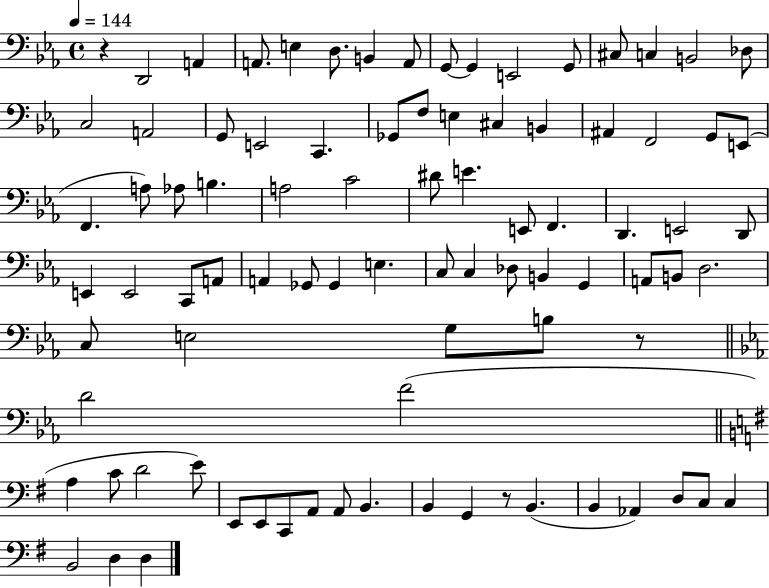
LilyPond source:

{
  \clef bass
  \time 4/4
  \defaultTimeSignature
  \key ees \major
  \tempo 4 = 144
  r4 d,2 a,4 | a,8. e4 d8. b,4 a,8 | g,8~ g,4 e,2 g,8 | cis8 c4 b,2 des8 | \break c2 a,2 | g,8 e,2 c,4. | ges,8 f8 e4 cis4 b,4 | ais,4 f,2 g,8 e,8( | \break f,4. a8) aes8 b4. | a2 c'2 | dis'8 e'4. e,8 f,4. | d,4. e,2 d,8 | \break e,4 e,2 c,8 a,8 | a,4 ges,8 ges,4 e4. | c8 c4 des8 b,4 g,4 | a,8 b,8 d2. | \break c8 e2 g8 b8 r8 | \bar "||" \break \key ees \major d'2 f'2( | \bar "||" \break \key g \major a4 c'8 d'2 e'8) | e,8 e,8 c,8 a,8 a,8 b,4. | b,4 g,4 r8 b,4.( | b,4 aes,4) d8 c8 c4 | \break b,2 d4 d4 | \bar "|."
}